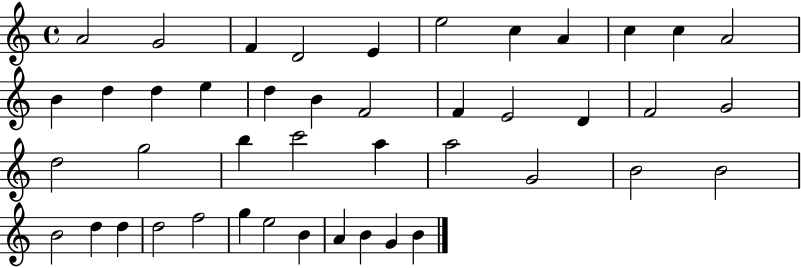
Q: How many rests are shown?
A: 0